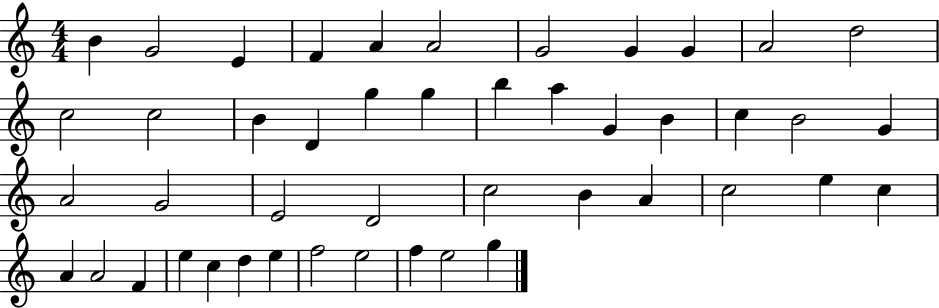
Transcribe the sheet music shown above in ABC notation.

X:1
T:
M:4/4
L:1/8
K:C
B2 G4 E2 | F2 A2 A4 | G4 G2 G2 | A4 d4 |
c4 c4 | B2 D2 g2 g2 | b2 a2 G2 B2 | c2 B4 G2 |
A4 G4 | E4 D4 | c4 B2 A2 | c4 e2 c2 |
A2 A4 F2 | e2 c2 d2 e2 | f4 e4 | f2 e4 g2 |]